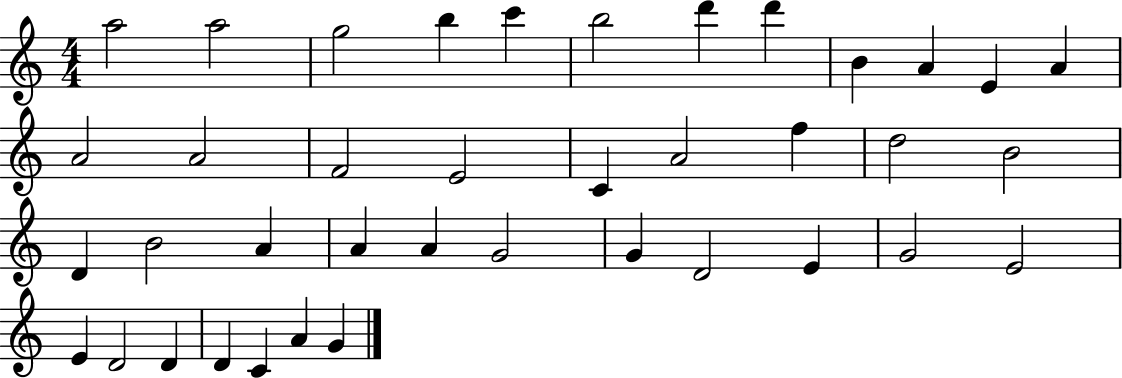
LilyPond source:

{
  \clef treble
  \numericTimeSignature
  \time 4/4
  \key c \major
  a''2 a''2 | g''2 b''4 c'''4 | b''2 d'''4 d'''4 | b'4 a'4 e'4 a'4 | \break a'2 a'2 | f'2 e'2 | c'4 a'2 f''4 | d''2 b'2 | \break d'4 b'2 a'4 | a'4 a'4 g'2 | g'4 d'2 e'4 | g'2 e'2 | \break e'4 d'2 d'4 | d'4 c'4 a'4 g'4 | \bar "|."
}